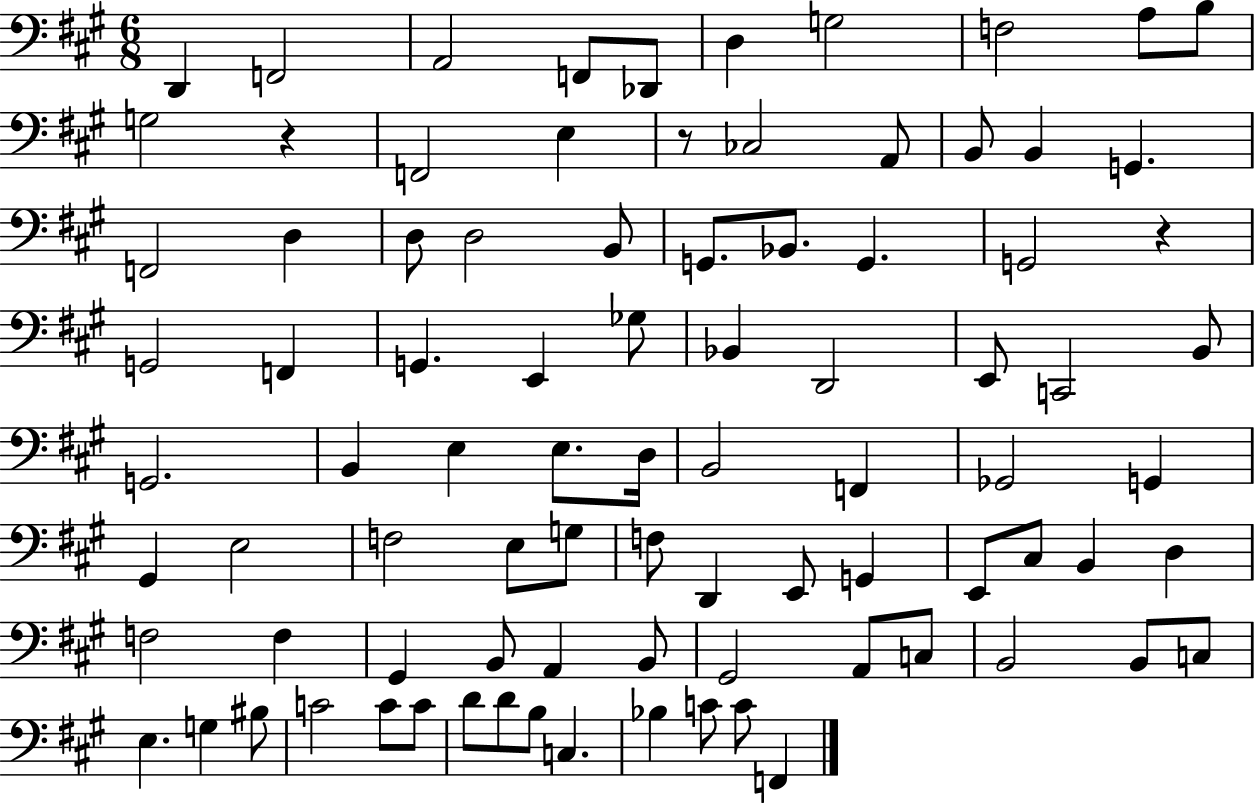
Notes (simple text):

D2/q F2/h A2/h F2/e Db2/e D3/q G3/h F3/h A3/e B3/e G3/h R/q F2/h E3/q R/e Cb3/h A2/e B2/e B2/q G2/q. F2/h D3/q D3/e D3/h B2/e G2/e. Bb2/e. G2/q. G2/h R/q G2/h F2/q G2/q. E2/q Gb3/e Bb2/q D2/h E2/e C2/h B2/e G2/h. B2/q E3/q E3/e. D3/s B2/h F2/q Gb2/h G2/q G#2/q E3/h F3/h E3/e G3/e F3/e D2/q E2/e G2/q E2/e C#3/e B2/q D3/q F3/h F3/q G#2/q B2/e A2/q B2/e G#2/h A2/e C3/e B2/h B2/e C3/e E3/q. G3/q B#3/e C4/h C4/e C4/e D4/e D4/e B3/e C3/q. Bb3/q C4/e C4/e F2/q